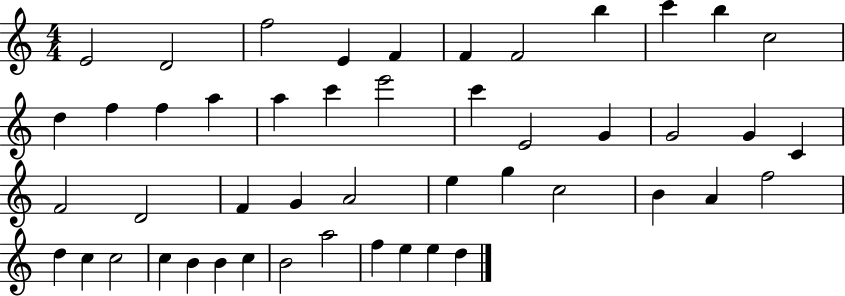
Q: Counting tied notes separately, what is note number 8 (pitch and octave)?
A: B5